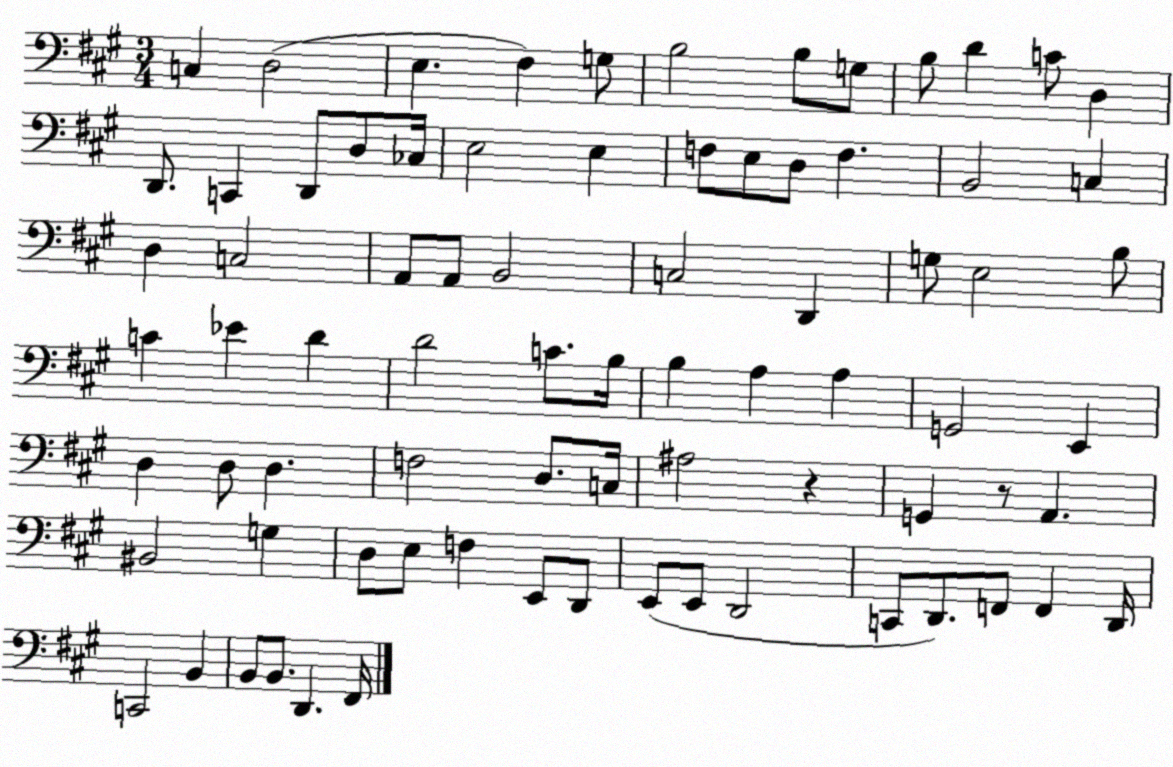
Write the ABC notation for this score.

X:1
T:
M:3/4
L:1/8
K:A clef=bass
=C,2 (D,4 | E,3 F,2) =G, | B,4 B, =G, | B, D2 =C D,2 |
D,,3/2 =C,,2 D,, D, _C,/2 | E,4 E,2 | =F, E, D, =F,3 | B,,4 =C,2 |
D,2 =C,4 | A,, A,, B,,4 | =C,4 D,,2 | =G, E,4 B, |
=C2 _E2 D2 | D4 =C3/2 B,/2 | B,2 A,2 A,2 | =G,,4 E,,2 |
D,2 D, D,3 | =F,4 D,3/2 =C,/2 | ^A,4 z2 | =G,,2 z A,,3 |
^B,,4 =G,2 | D, E, =F,2 E,, D,, | (E,, E,, D,,4 | =C,, D,,3/2) =F,, =F,,2 D,,/2 |
=C,,4 B,,2 | B,, B,,3/2 D,,3 F,,/2 |]